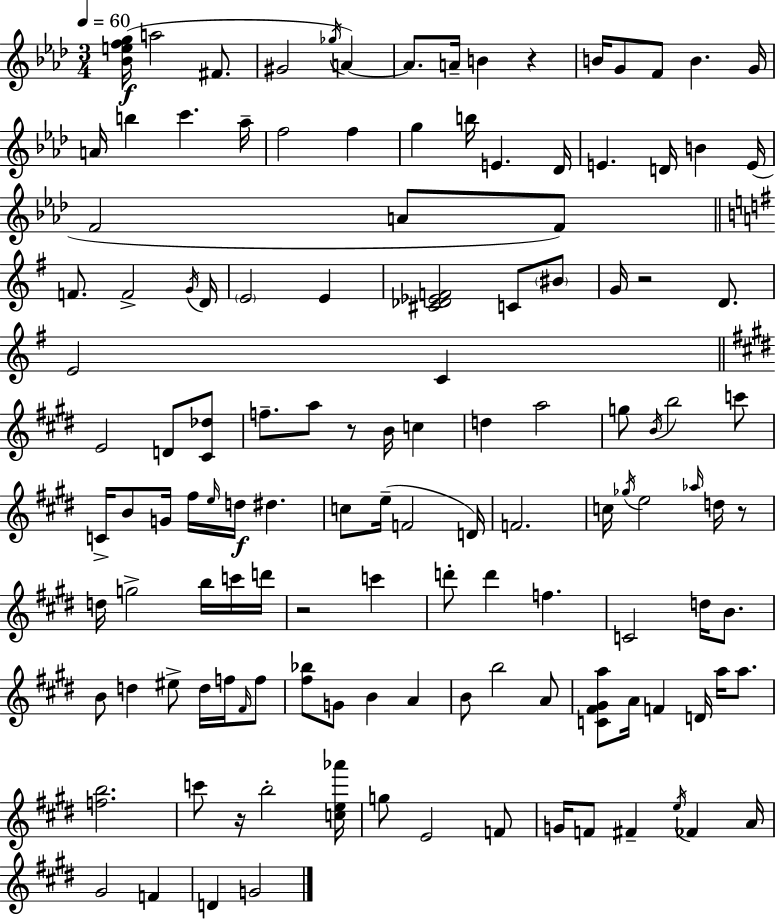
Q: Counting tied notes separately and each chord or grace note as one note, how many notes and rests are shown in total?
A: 129